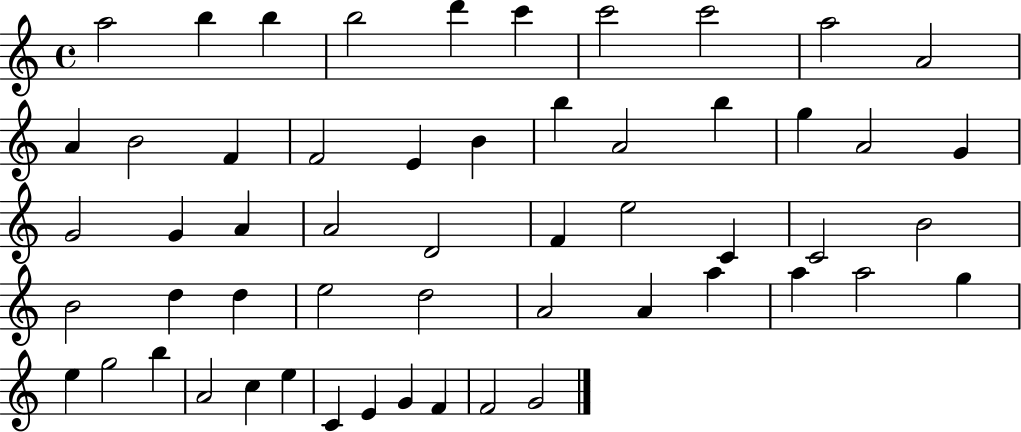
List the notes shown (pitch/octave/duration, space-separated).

A5/h B5/q B5/q B5/h D6/q C6/q C6/h C6/h A5/h A4/h A4/q B4/h F4/q F4/h E4/q B4/q B5/q A4/h B5/q G5/q A4/h G4/q G4/h G4/q A4/q A4/h D4/h F4/q E5/h C4/q C4/h B4/h B4/h D5/q D5/q E5/h D5/h A4/h A4/q A5/q A5/q A5/h G5/q E5/q G5/h B5/q A4/h C5/q E5/q C4/q E4/q G4/q F4/q F4/h G4/h